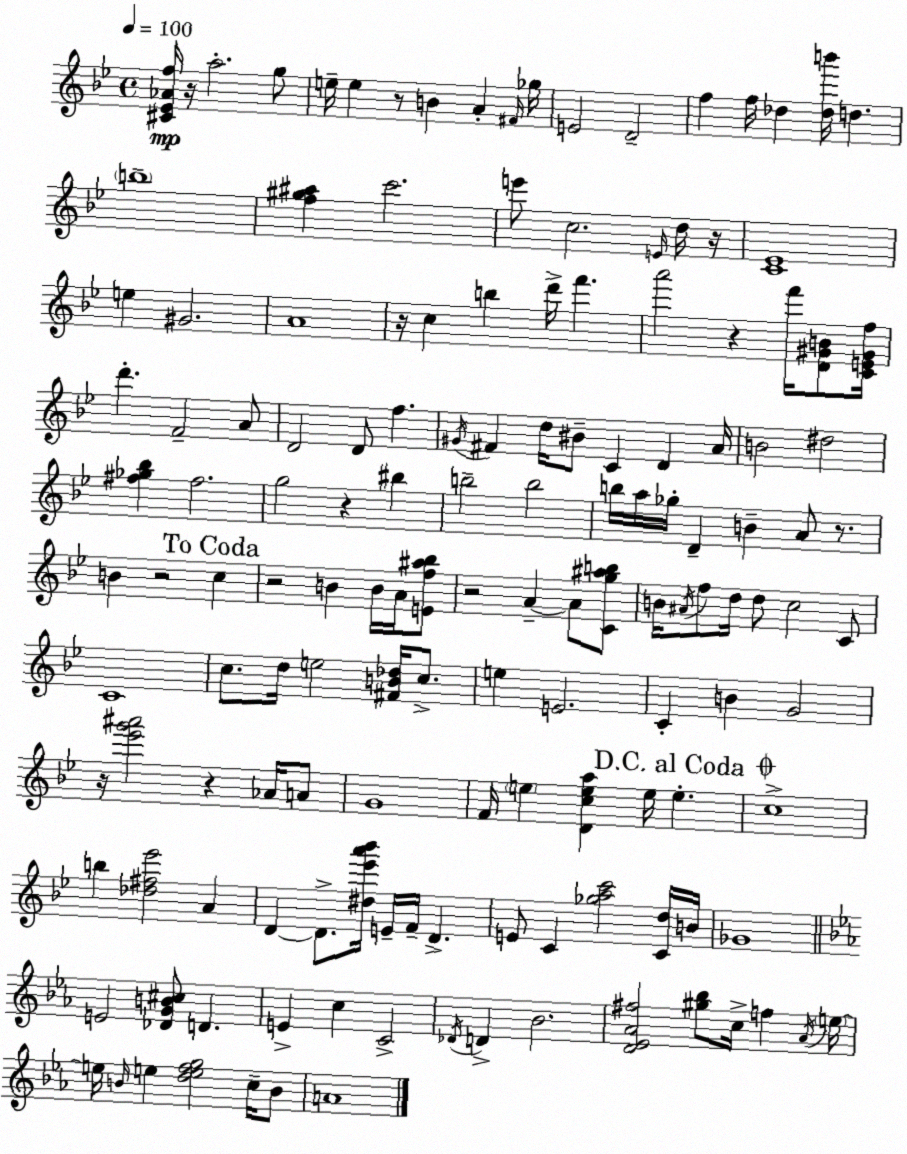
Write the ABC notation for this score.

X:1
T:
M:C
L:1/8
Q:1/4=100
K:Bb
!mp![^CE_Af]/2 z/2 .=a6 g | !tenuto!=e/2 =e2 z =B2 .A2 {^F/2} _g/2 | =E4 !tenuto!D4 | f2 f/2 _d2 [_d=b']/2 =d3 |
!tenuto!=b8 | [f^g^a]2 c'6 | =e' c6 {=E/2} d/2 z/2 | [CE]8 |
=e2 ^G6 | A8 | z/2 c2 =b2 !accent!d'/2 f'3 | a'4 z2 f'/2 [D^G=B] [C=E^Gf]/2 |
.d'3 !tenuto!F4 A | D4 D f3 | {/^G/2} ^F2 d/2 !tenuto!^B C2 D2 A/2 | =B4 ^d4 |
[^f_gb]2 ^f6 | g4 z2 ^b2 | !tenuto!=b4 =b4 | =b/2 a/2 ._g/2 !tenuto!D2 !tenuto!=B2 A z3/2 |
=B2 z4 c2 "^To Coda"| z4 =B2 =B/2 A/2 [=Ef^a_b] | z4 !tenuto!A2- A [Cg^a=b] | =B/2 {/^A/2} f d/2 d c4 C |
C8 | c3/2 d/2 =e4 [^F=B_d]/2 !accent!c3/2 | =e2 =E6 | .C2 =B2 G4 |
z/2 [e'g'^a']4 z2 _A/2 =A | G8 | F/2 =e2 [Dc=ea]2 =e/2 .=e3 "^D.C. al Coda"| !coda!!accent!c8 |
=b2 [_d^fe']4 A2 | D2- !accent!D3/2 [^de'a'b']/2 !tenuto!=E/2 !tenuto!F/2 !accent!=D3 | =E C2 [_gac']4 [Cd]/2 =B/2 | _G8 ||
K:Eb
=E4 [_DG=B^c] =D3 | !accent!=E2 c2 !accent!C4 | {/_D/2} !accent!=D2 B6 | [DEA^f]4 [^gb] !accent!c/2 =f2 {/A/2} =e/2- |
=e/2 {=B/2} =e2 [d=efg]4 !tenuto!c/2 =B | =A8 |]